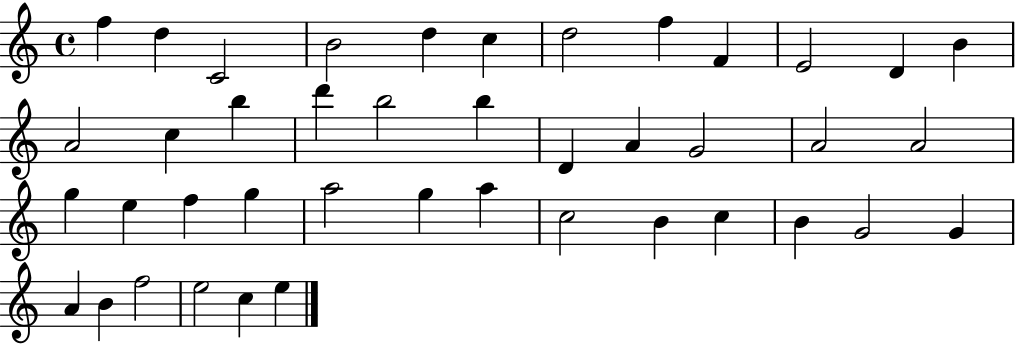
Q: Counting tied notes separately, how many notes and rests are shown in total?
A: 42